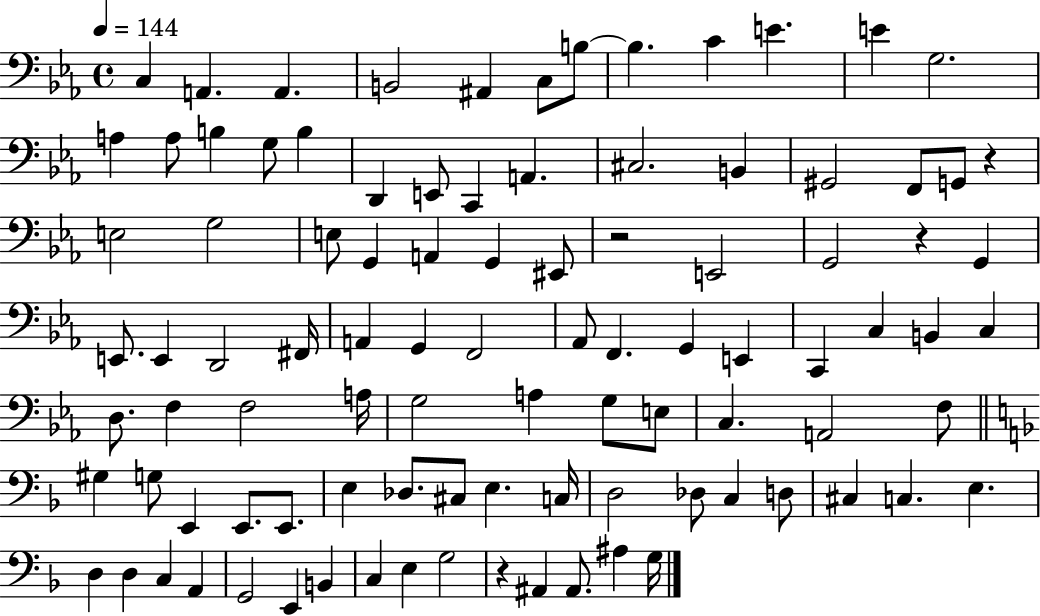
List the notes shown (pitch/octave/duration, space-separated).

C3/q A2/q. A2/q. B2/h A#2/q C3/e B3/e B3/q. C4/q E4/q. E4/q G3/h. A3/q A3/e B3/q G3/e B3/q D2/q E2/e C2/q A2/q. C#3/h. B2/q G#2/h F2/e G2/e R/q E3/h G3/h E3/e G2/q A2/q G2/q E#2/e R/h E2/h G2/h R/q G2/q E2/e. E2/q D2/h F#2/s A2/q G2/q F2/h Ab2/e F2/q. G2/q E2/q C2/q C3/q B2/q C3/q D3/e. F3/q F3/h A3/s G3/h A3/q G3/e E3/e C3/q. A2/h F3/e G#3/q G3/e E2/q E2/e. E2/e. E3/q Db3/e. C#3/e E3/q. C3/s D3/h Db3/e C3/q D3/e C#3/q C3/q. E3/q. D3/q D3/q C3/q A2/q G2/h E2/q B2/q C3/q E3/q G3/h R/q A#2/q A#2/e. A#3/q G3/s